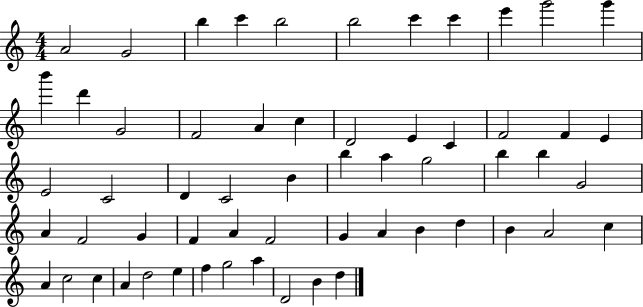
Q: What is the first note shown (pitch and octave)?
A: A4